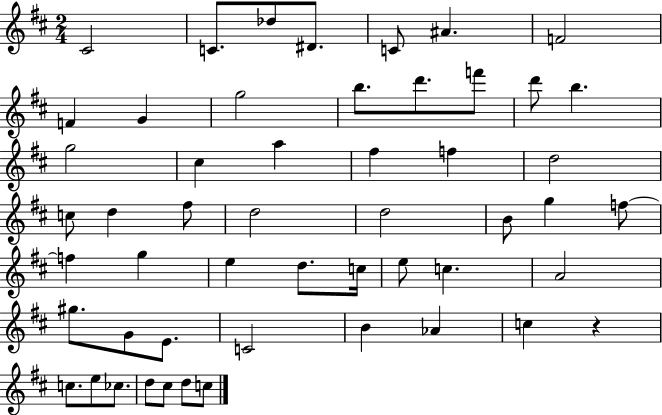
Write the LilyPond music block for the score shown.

{
  \clef treble
  \numericTimeSignature
  \time 2/4
  \key d \major
  cis'2 | c'8. des''8 dis'8. | c'8 ais'4. | f'2 | \break f'4 g'4 | g''2 | b''8. d'''8. f'''8 | d'''8 b''4. | \break g''2 | cis''4 a''4 | fis''4 f''4 | d''2 | \break c''8 d''4 fis''8 | d''2 | d''2 | b'8 g''4 f''8~ | \break f''4 g''4 | e''4 d''8. c''16 | e''8 c''4. | a'2 | \break gis''8. g'8 e'8. | c'2 | b'4 aes'4 | c''4 r4 | \break c''8. e''8 ces''8. | d''8 cis''8 d''8 c''8 | \bar "|."
}